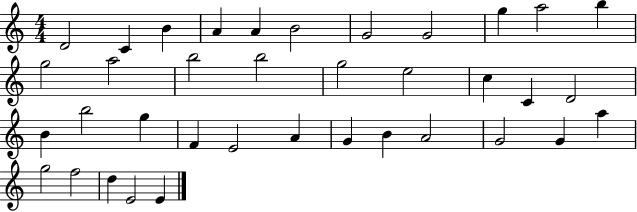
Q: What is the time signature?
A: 4/4